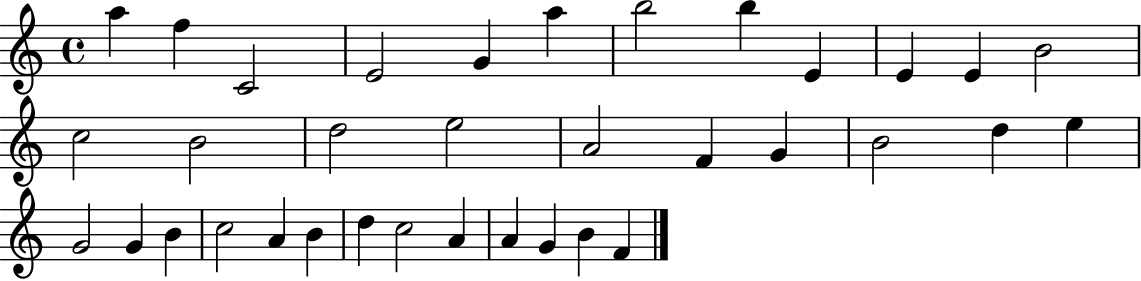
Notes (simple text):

A5/q F5/q C4/h E4/h G4/q A5/q B5/h B5/q E4/q E4/q E4/q B4/h C5/h B4/h D5/h E5/h A4/h F4/q G4/q B4/h D5/q E5/q G4/h G4/q B4/q C5/h A4/q B4/q D5/q C5/h A4/q A4/q G4/q B4/q F4/q